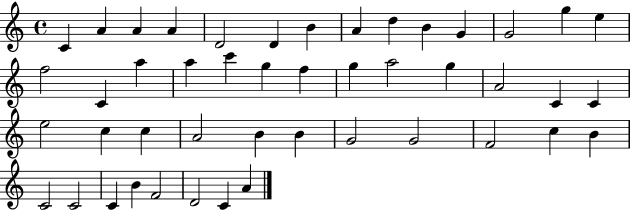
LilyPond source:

{
  \clef treble
  \time 4/4
  \defaultTimeSignature
  \key c \major
  c'4 a'4 a'4 a'4 | d'2 d'4 b'4 | a'4 d''4 b'4 g'4 | g'2 g''4 e''4 | \break f''2 c'4 a''4 | a''4 c'''4 g''4 f''4 | g''4 a''2 g''4 | a'2 c'4 c'4 | \break e''2 c''4 c''4 | a'2 b'4 b'4 | g'2 g'2 | f'2 c''4 b'4 | \break c'2 c'2 | c'4 b'4 f'2 | d'2 c'4 a'4 | \bar "|."
}